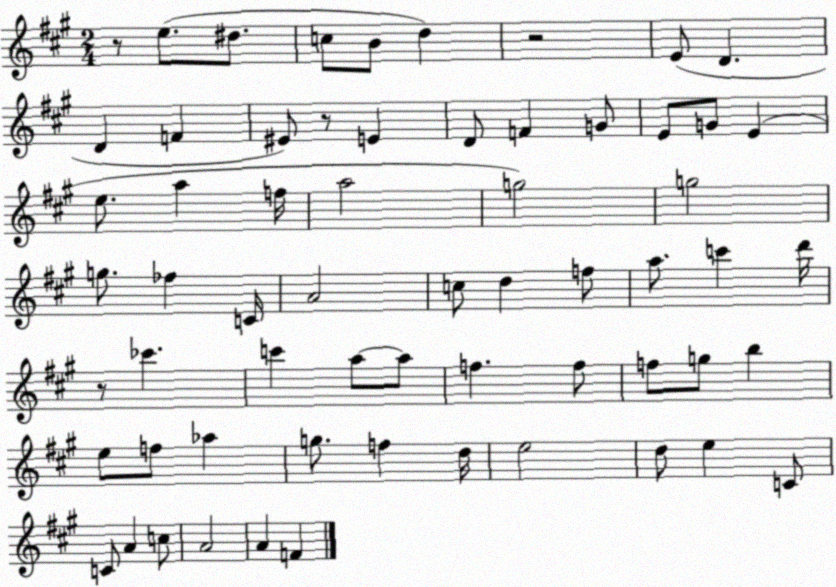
X:1
T:
M:2/4
L:1/8
K:A
z (e3/2 ^d3/2 | =c B d2) | z4 | (E D3 |
D2 =F2 | ^E) z =E2 | D =F2 =G | E =G (E2 |
e3/2 a2 =f/2 | a4 | =g4) | =g4 |
=g3/2 _f2 =C/2 | A4 | =c d2 =f | a3/2 =c'2 d'/2 |
z _c'3 | =c'2 a- a | =f3 =f | =f =g b2 |
e =f _a2 | =g3/2 =f2 d/2 | e4 | d e2 =C |
=C A2 =c | A4 | A2 =F2 |]